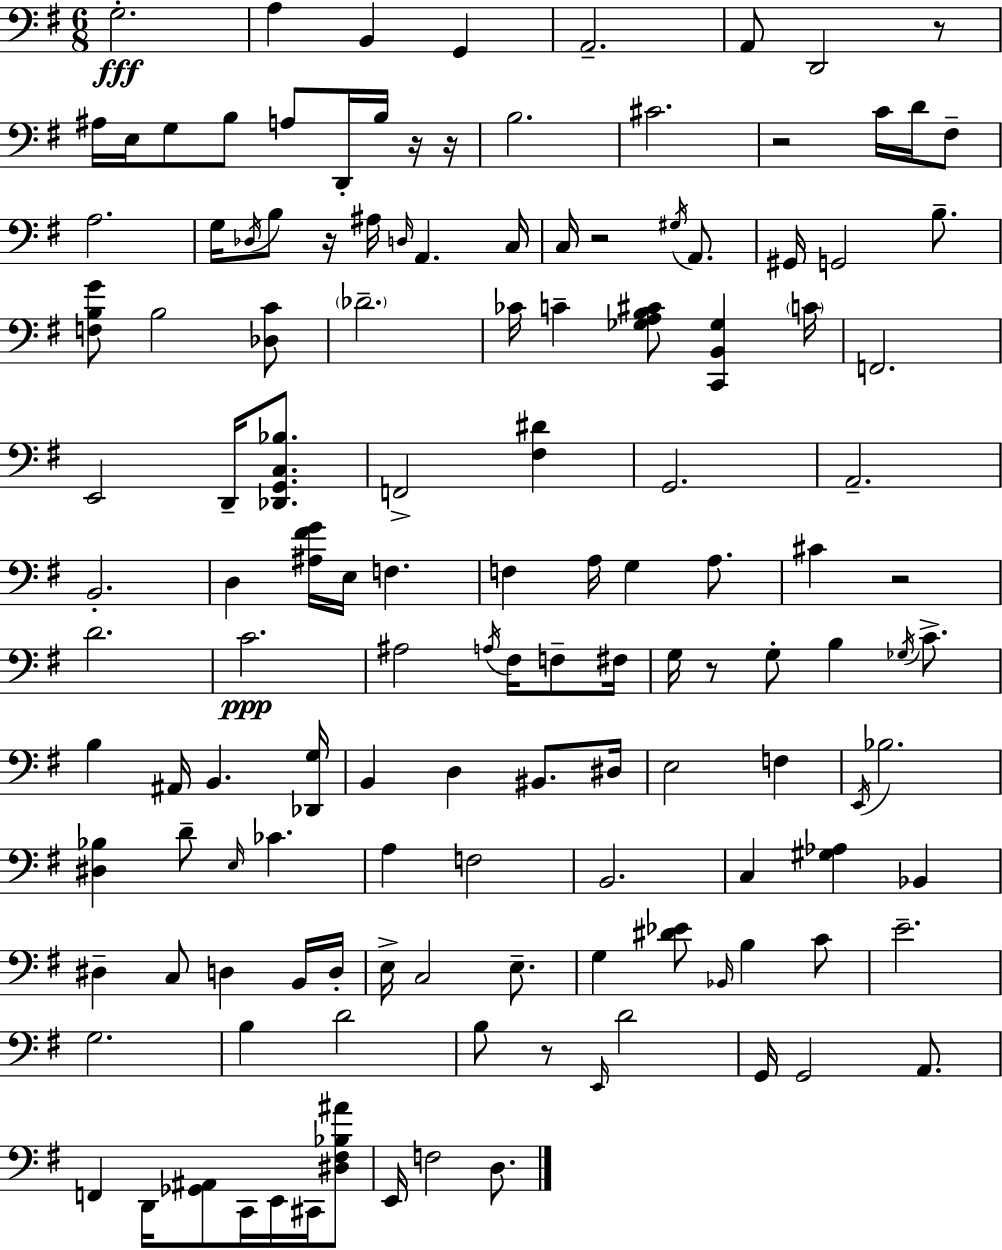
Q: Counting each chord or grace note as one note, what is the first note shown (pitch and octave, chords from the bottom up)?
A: G3